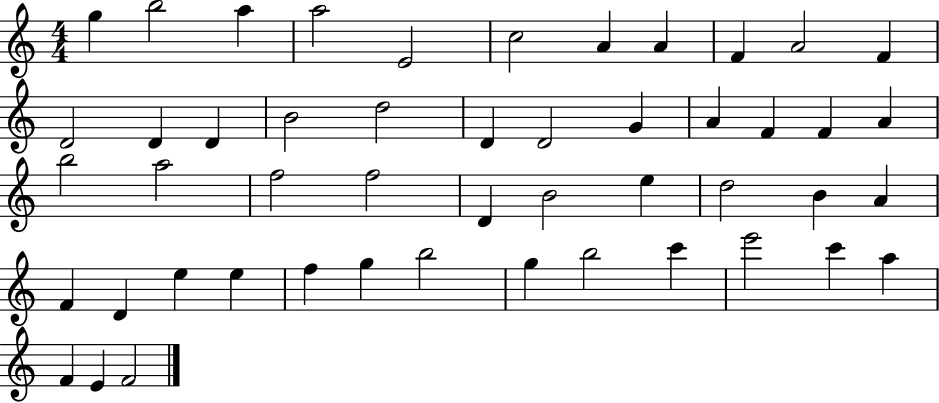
G5/q B5/h A5/q A5/h E4/h C5/h A4/q A4/q F4/q A4/h F4/q D4/h D4/q D4/q B4/h D5/h D4/q D4/h G4/q A4/q F4/q F4/q A4/q B5/h A5/h F5/h F5/h D4/q B4/h E5/q D5/h B4/q A4/q F4/q D4/q E5/q E5/q F5/q G5/q B5/h G5/q B5/h C6/q E6/h C6/q A5/q F4/q E4/q F4/h